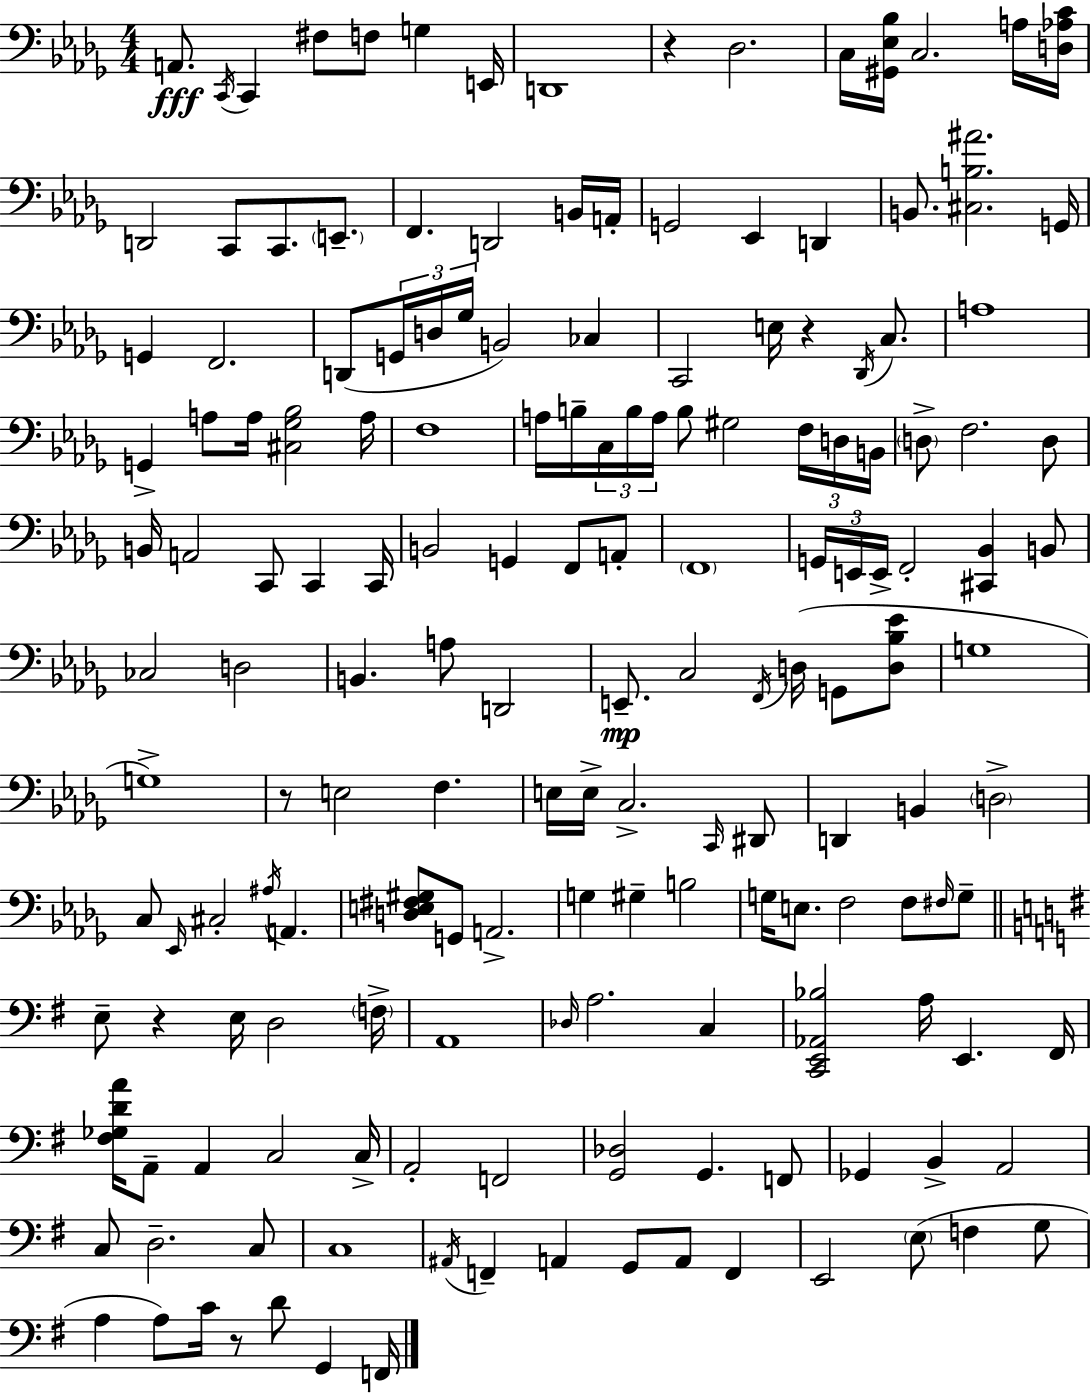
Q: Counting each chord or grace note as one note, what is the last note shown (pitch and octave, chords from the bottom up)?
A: F2